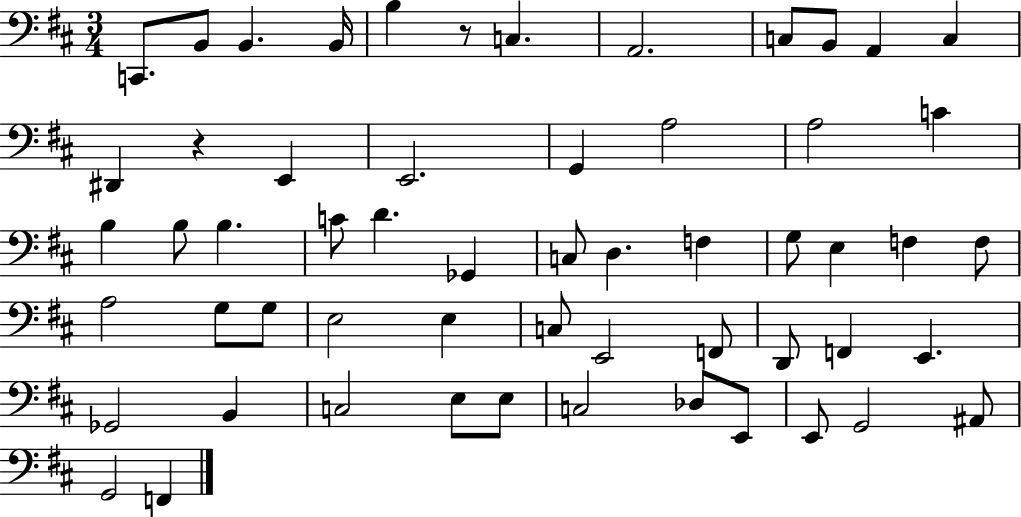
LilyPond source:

{
  \clef bass
  \numericTimeSignature
  \time 3/4
  \key d \major
  c,8. b,8 b,4. b,16 | b4 r8 c4. | a,2. | c8 b,8 a,4 c4 | \break dis,4 r4 e,4 | e,2. | g,4 a2 | a2 c'4 | \break b4 b8 b4. | c'8 d'4. ges,4 | c8 d4. f4 | g8 e4 f4 f8 | \break a2 g8 g8 | e2 e4 | c8 e,2 f,8 | d,8 f,4 e,4. | \break ges,2 b,4 | c2 e8 e8 | c2 des8 e,8 | e,8 g,2 ais,8 | \break g,2 f,4 | \bar "|."
}